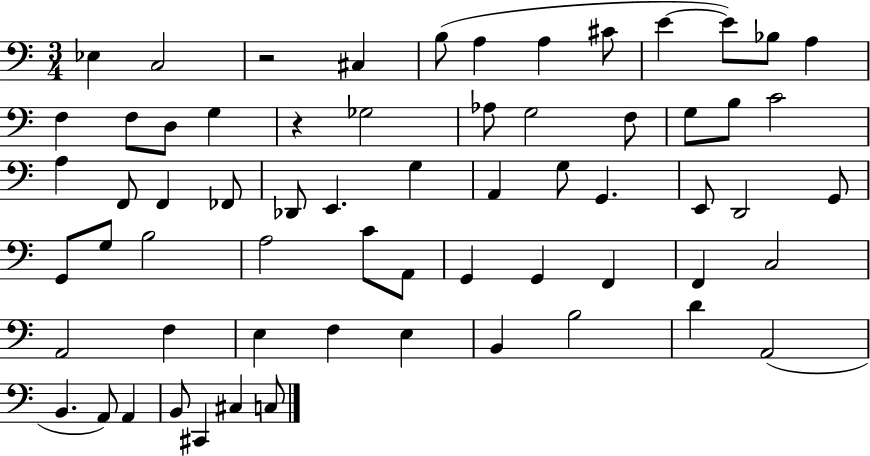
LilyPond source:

{
  \clef bass
  \numericTimeSignature
  \time 3/4
  \key c \major
  ees4 c2 | r2 cis4 | b8( a4 a4 cis'8 | e'4~ e'8) bes8 a4 | \break f4 f8 d8 g4 | r4 ges2 | aes8 g2 f8 | g8 b8 c'2 | \break a4 f,8 f,4 fes,8 | des,8 e,4. g4 | a,4 g8 g,4. | e,8 d,2 g,8 | \break g,8 g8 b2 | a2 c'8 a,8 | g,4 g,4 f,4 | f,4 c2 | \break a,2 f4 | e4 f4 e4 | b,4 b2 | d'4 a,2( | \break b,4. a,8) a,4 | b,8 cis,4 cis4 c8 | \bar "|."
}